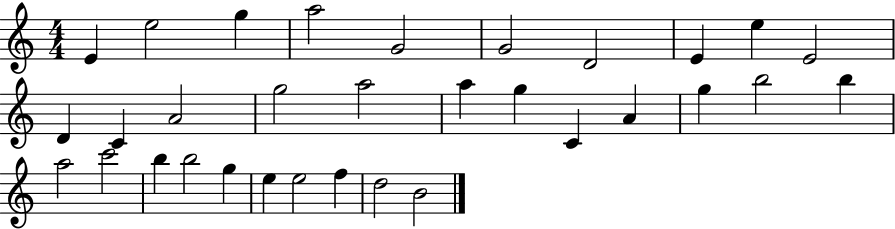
X:1
T:
M:4/4
L:1/8
K:C
E2 e4 g2 | a4 G4 | G4 D4 | E2 e2 E4 |
D2 C2 A4 | g4 a4 | a2 g2 C2 A2 | g2 b4 b2 |
a4 c'4 | b2 b4 g2 | e2 e4 f2 | d4 B4 |]